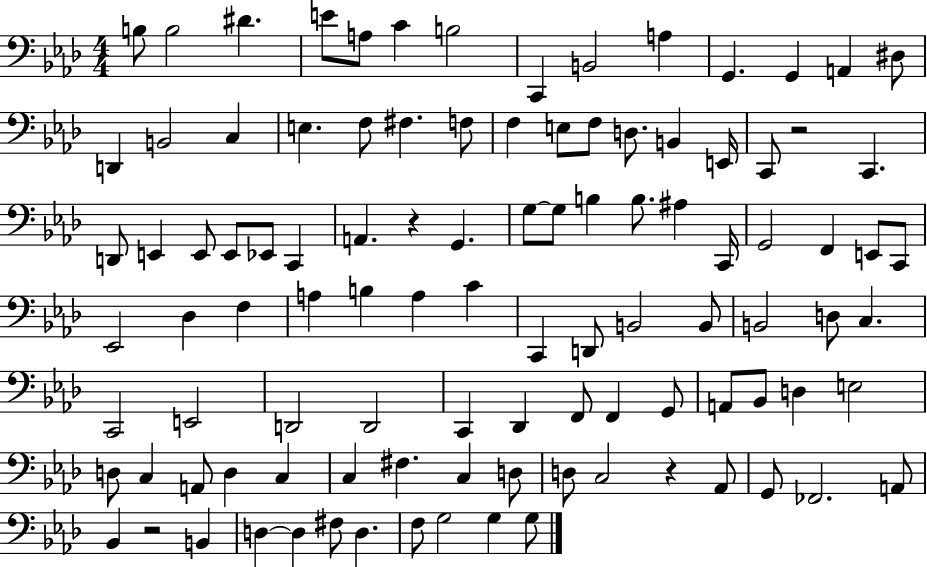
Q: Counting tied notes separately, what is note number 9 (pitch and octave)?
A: B2